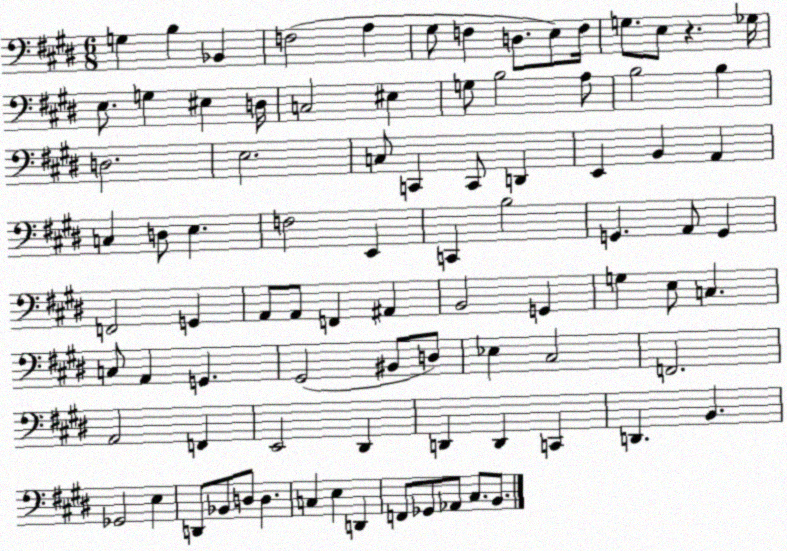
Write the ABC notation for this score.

X:1
T:
M:6/8
L:1/8
K:E clef=bass
=G,2 B,2 _B,,2 | (=F,4 A,2 | G, =F,2 =D,3/2 E,) =F,/2 | =G,3/2 E, z3 _G,/2 |
E,3/2 =G,2 ^E,2 =D,/2 | =C,4 ^E,2 | =G, B,4 A, | B,4 B,2 |
=D,6 | E,6 | =C, =C,,2 =C,, =D,,2 | E,,2 B,,2 A,,2 |
=C,2 =D, E,3 | =F,4 E,,2 | =C,,2 B,4 | =G,,3 A,, =G,,2 |
=F,,4 =G,,2 | A,, A,, =F,,2 ^A,,2 | B,,4 =G,,2 | =G,2 E, =C,3 |
=C, A,,2 =G,,3 | (G,,4 ^B,, =D,) | _E,2 C,4 | =F,,6 |
A,,4 =F,,2 | E,,4 D,,2 | =D,,2 =D,,2 =C,,2 | =D,,3 B,,3 |
_G,,4 E,2 | =D,, _B,, =D, =D,3 | =C,2 E,2 =D,,2 | =F,, _G,, _A,, C,3/2 B,,3/2 |]